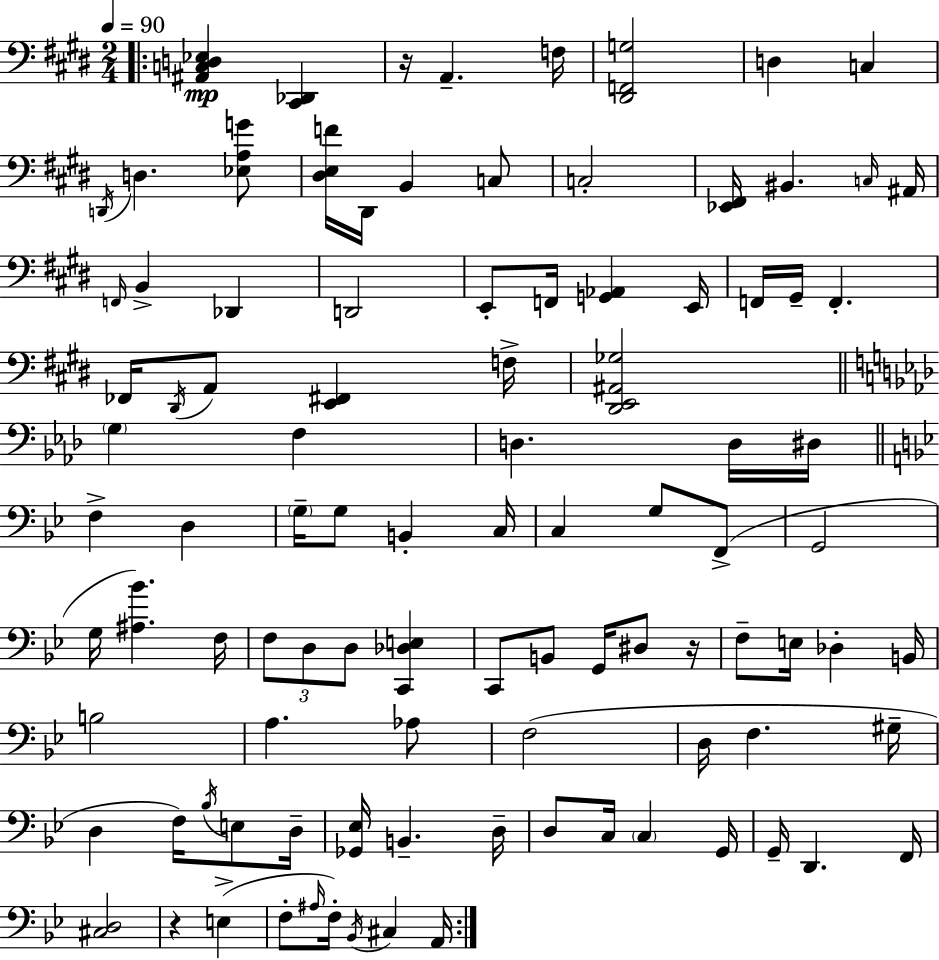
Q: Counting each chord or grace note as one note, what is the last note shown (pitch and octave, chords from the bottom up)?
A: A2